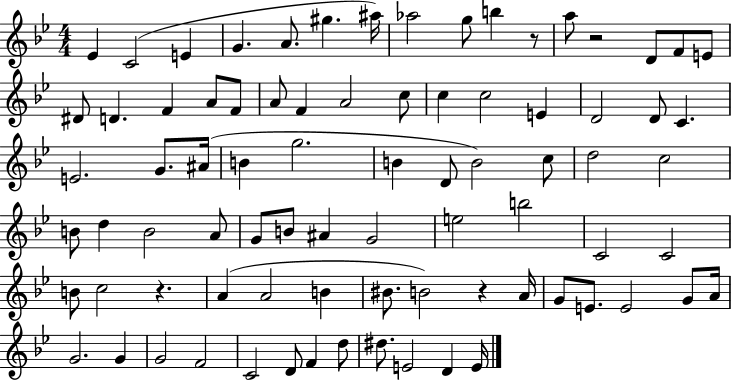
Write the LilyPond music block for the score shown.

{
  \clef treble
  \numericTimeSignature
  \time 4/4
  \key bes \major
  ees'4 c'2( e'4 | g'4. a'8. gis''4. ais''16) | aes''2 g''8 b''4 r8 | a''8 r2 d'8 f'8 e'8 | \break dis'8 d'4. f'4 a'8 f'8 | a'8 f'4 a'2 c''8 | c''4 c''2 e'4 | d'2 d'8 c'4. | \break e'2. g'8. ais'16( | b'4 g''2. | b'4 d'8 b'2) c''8 | d''2 c''2 | \break b'8 d''4 b'2 a'8 | g'8 b'8 ais'4 g'2 | e''2 b''2 | c'2 c'2 | \break b'8 c''2 r4. | a'4( a'2 b'4 | bis'8. b'2) r4 a'16 | g'8 e'8. e'2 g'8 a'16 | \break g'2. g'4 | g'2 f'2 | c'2 d'8 f'4 d''8 | dis''8. e'2 d'4 e'16 | \break \bar "|."
}